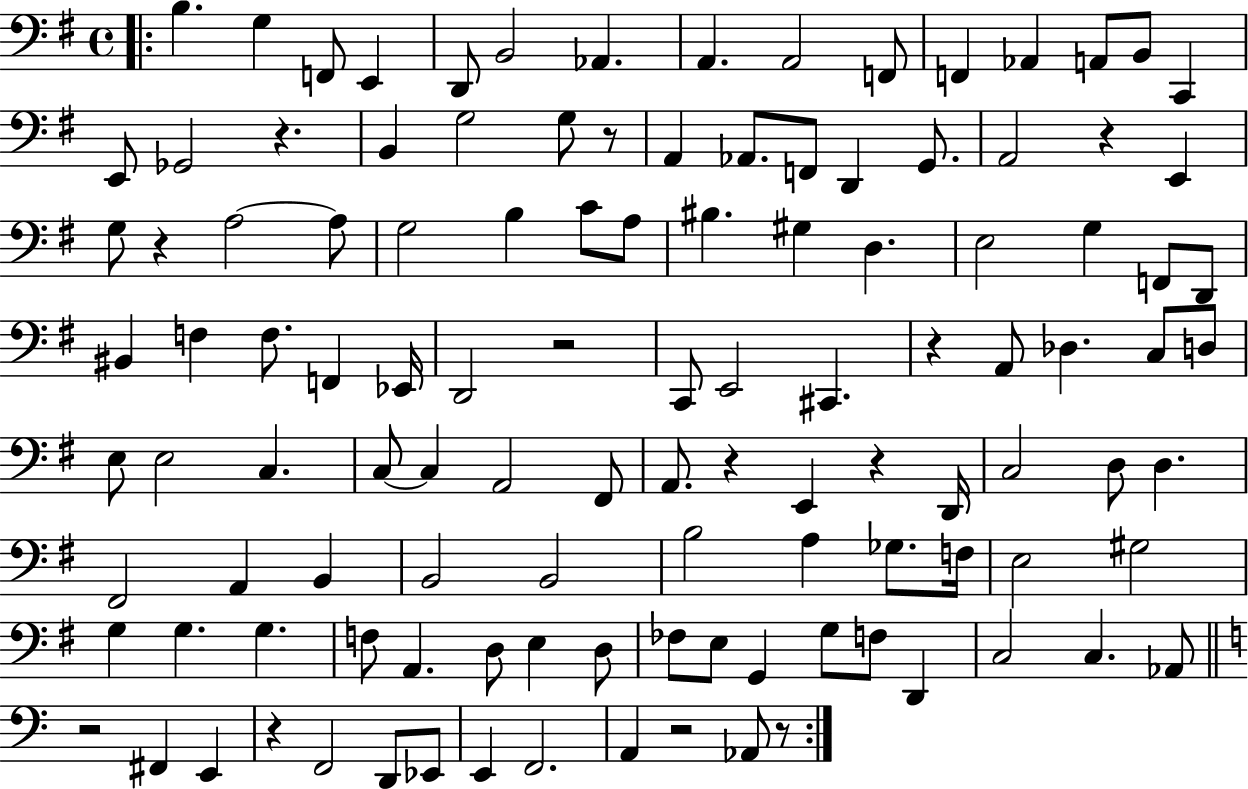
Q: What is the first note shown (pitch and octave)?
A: B3